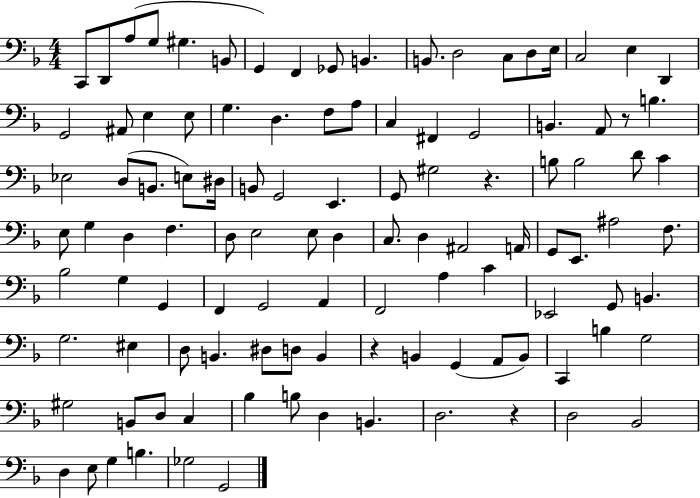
{
  \clef bass
  \numericTimeSignature
  \time 4/4
  \key f \major
  c,8 d,8 a8( g8 gis4. b,8 | g,4) f,4 ges,8 b,4. | b,8. d2 c8 d8 e16 | c2 e4 d,4 | \break g,2 ais,8 e4 e8 | g4. d4. f8 a8 | c4 fis,4 g,2 | b,4. a,8 r8 b4. | \break ees2 d8( b,8. e8) dis16 | b,8 g,2 e,4. | g,8 gis2 r4. | b8 b2 d'8 c'4 | \break e8 g4 d4 f4. | d8 e2 e8 d4 | c8. d4 ais,2 a,16 | g,8 e,8. ais2 f8. | \break bes2 g4 g,4 | f,4 g,2 a,4 | f,2 a4 c'4 | ees,2 g,8 b,4. | \break g2. eis4 | d8 b,4. dis8 d8 b,4 | r4 b,4 g,4( a,8 b,8) | c,4 b4 g2 | \break gis2 b,8 d8 c4 | bes4 b8 d4 b,4. | d2. r4 | d2 bes,2 | \break d4 e8 g4 b4. | ges2 g,2 | \bar "|."
}